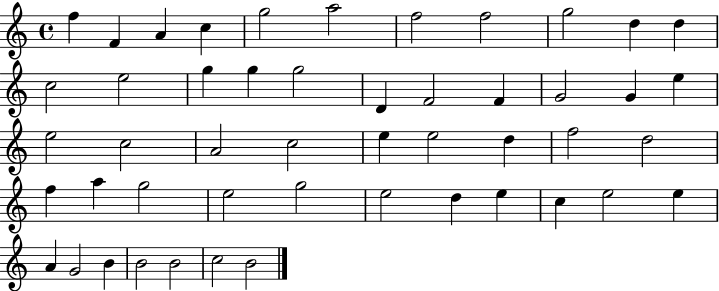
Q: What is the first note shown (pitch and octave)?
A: F5